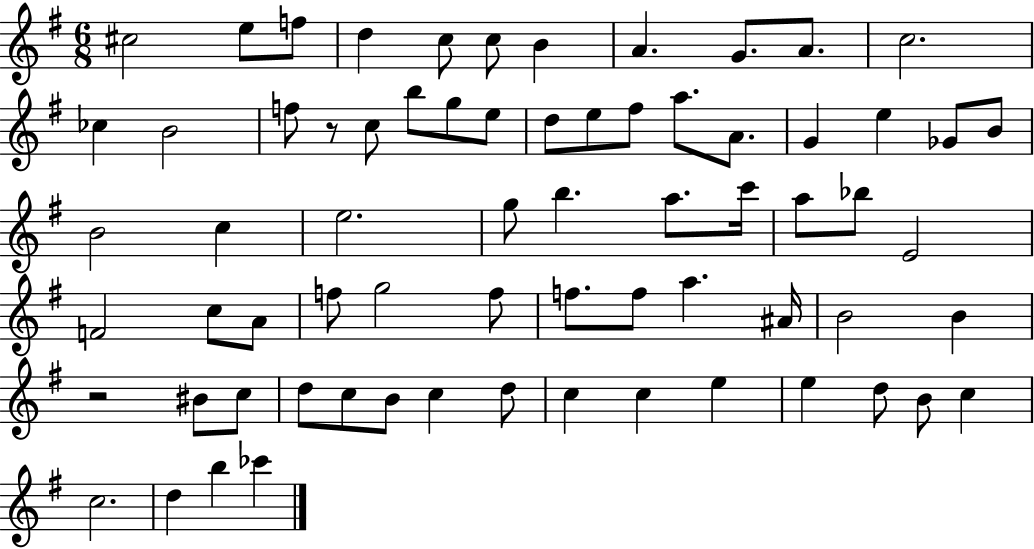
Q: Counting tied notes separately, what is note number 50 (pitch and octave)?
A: B#4